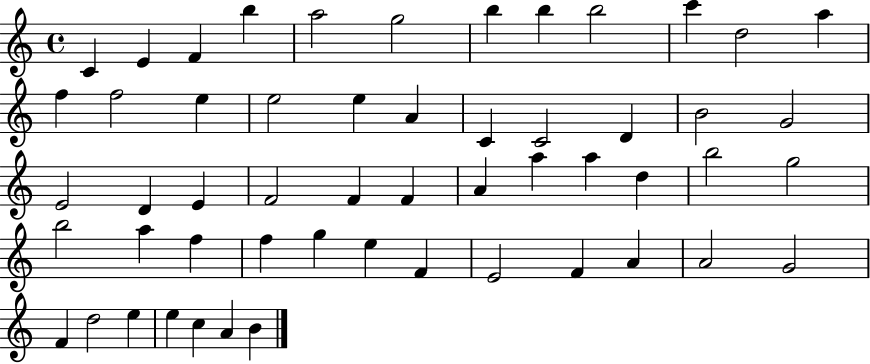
C4/q E4/q F4/q B5/q A5/h G5/h B5/q B5/q B5/h C6/q D5/h A5/q F5/q F5/h E5/q E5/h E5/q A4/q C4/q C4/h D4/q B4/h G4/h E4/h D4/q E4/q F4/h F4/q F4/q A4/q A5/q A5/q D5/q B5/h G5/h B5/h A5/q F5/q F5/q G5/q E5/q F4/q E4/h F4/q A4/q A4/h G4/h F4/q D5/h E5/q E5/q C5/q A4/q B4/q